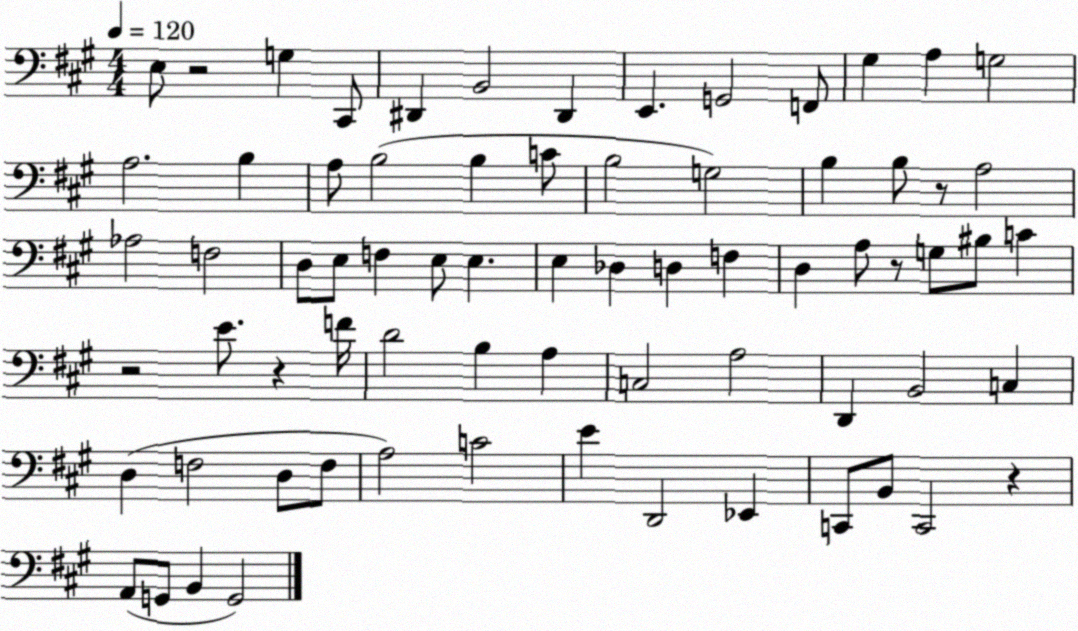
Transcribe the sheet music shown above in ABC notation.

X:1
T:
M:4/4
L:1/8
Q:1/4=120
K:A clef=bass
E, z4 =G,2 C,, | ^D,,2 B,,4 ^D,,2 | E,,3 =G,,4 =F,, | G,2 A,2 =G,4 |
A,6 B,2 | A, (B,4 B,2 =C | B,4 =G,4) | B,2 B, z A,4 |
_A,4 =F,4 | D, E, =F,2 E, E,3 | E,2 _D,2 =D,2 =F,2 | D,2 A, z =G, ^B, =C2 |
z4 E3/2 z2 =F/2 | D4 B,2 A,2 | =C,4 A,4 | D,,2 B,,4 =C,2 |
(D,2 =F,4 D, =F, | A,4) =C4 | E2 D,,4 _E,,2 | =C,, B,, =C,,4 z2 |
(A,, =G,, B,,2 =G,,4) |]